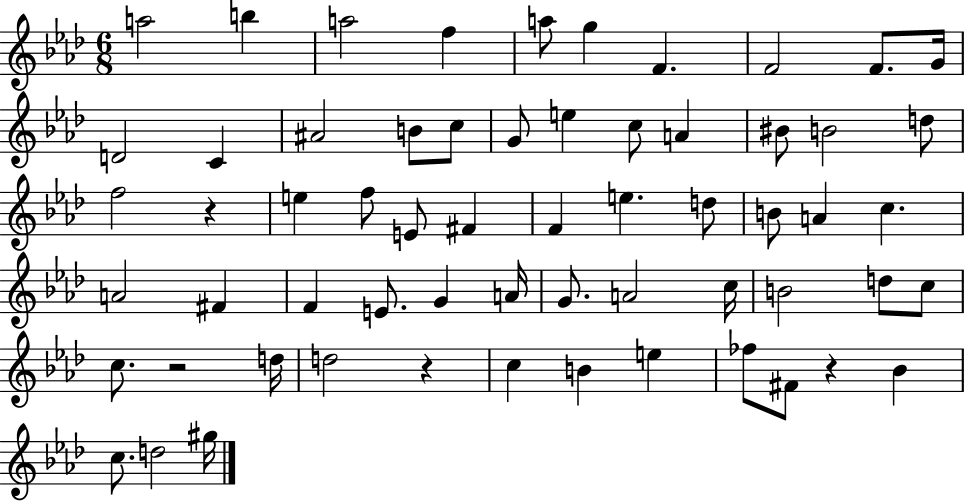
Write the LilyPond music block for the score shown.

{
  \clef treble
  \numericTimeSignature
  \time 6/8
  \key aes \major
  a''2 b''4 | a''2 f''4 | a''8 g''4 f'4. | f'2 f'8. g'16 | \break d'2 c'4 | ais'2 b'8 c''8 | g'8 e''4 c''8 a'4 | bis'8 b'2 d''8 | \break f''2 r4 | e''4 f''8 e'8 fis'4 | f'4 e''4. d''8 | b'8 a'4 c''4. | \break a'2 fis'4 | f'4 e'8. g'4 a'16 | g'8. a'2 c''16 | b'2 d''8 c''8 | \break c''8. r2 d''16 | d''2 r4 | c''4 b'4 e''4 | fes''8 fis'8 r4 bes'4 | \break c''8. d''2 gis''16 | \bar "|."
}